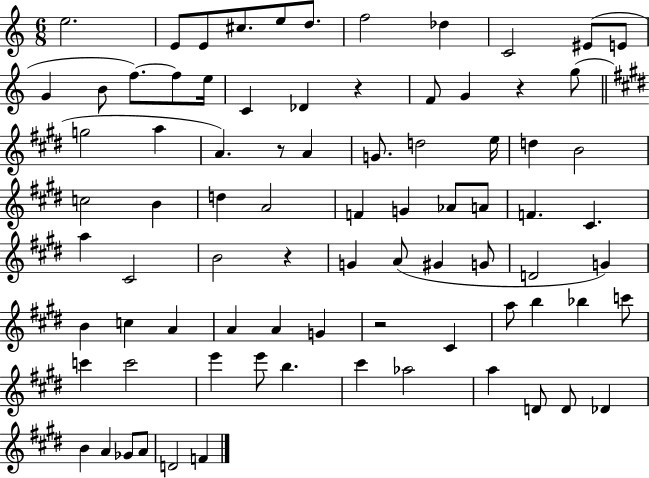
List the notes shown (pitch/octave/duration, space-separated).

E5/h. E4/e E4/e C#5/e. E5/e D5/e. F5/h Db5/q C4/h E#4/e E4/e G4/q B4/e F5/e. F5/e E5/s C4/q Db4/q R/q F4/e G4/q R/q G5/e G5/h A5/q A4/q. R/e A4/q G4/e. D5/h E5/s D5/q B4/h C5/h B4/q D5/q A4/h F4/q G4/q Ab4/e A4/e F4/q. C#4/q. A5/q C#4/h B4/h R/q G4/q A4/e G#4/q G4/e D4/h G4/q B4/q C5/q A4/q A4/q A4/q G4/q R/h C#4/q A5/e B5/q Bb5/q C6/e C6/q C6/h E6/q E6/e B5/q. C#6/q Ab5/h A5/q D4/e D4/e Db4/q B4/q A4/q Gb4/e A4/e D4/h F4/q